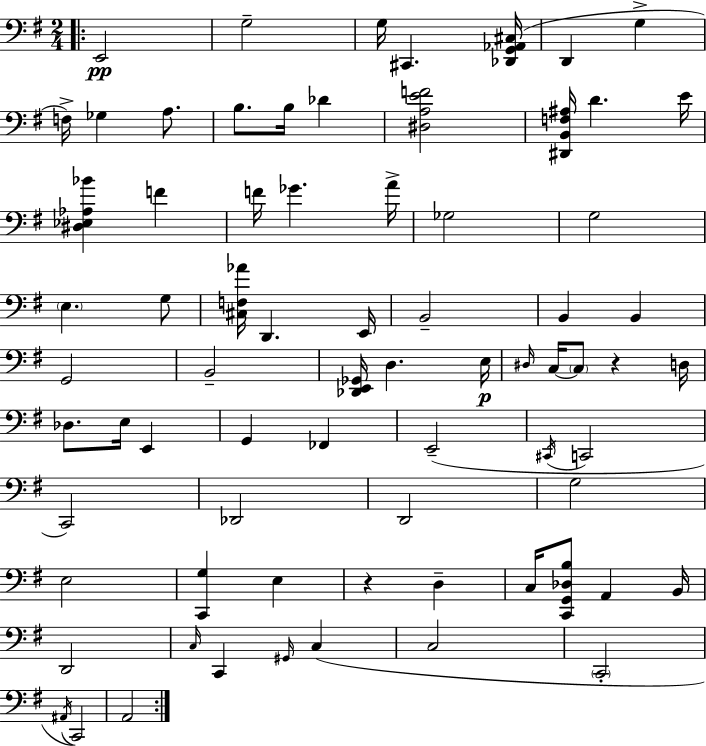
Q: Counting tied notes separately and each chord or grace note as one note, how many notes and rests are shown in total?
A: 73